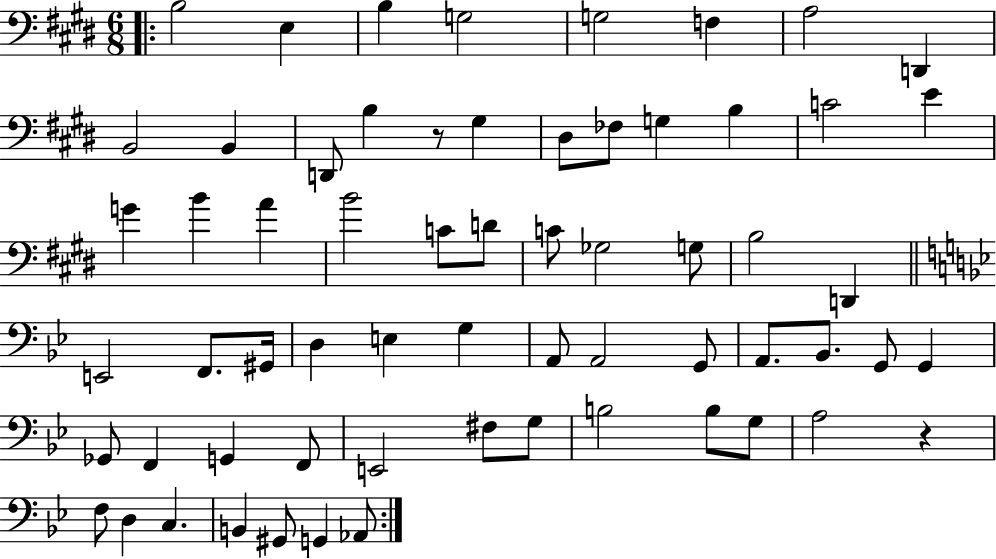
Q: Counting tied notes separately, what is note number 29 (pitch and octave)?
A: B3